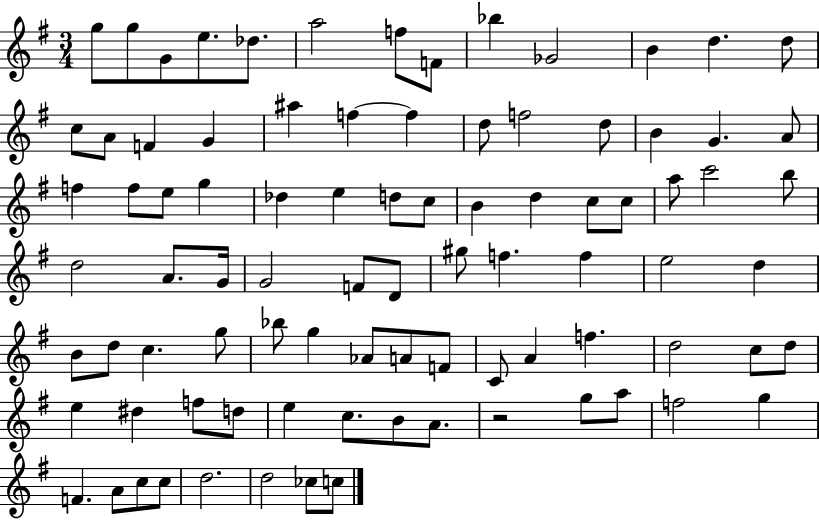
G5/e G5/e G4/e E5/e. Db5/e. A5/h F5/e F4/e Bb5/q Gb4/h B4/q D5/q. D5/e C5/e A4/e F4/q G4/q A#5/q F5/q F5/q D5/e F5/h D5/e B4/q G4/q. A4/e F5/q F5/e E5/e G5/q Db5/q E5/q D5/e C5/e B4/q D5/q C5/e C5/e A5/e C6/h B5/e D5/h A4/e. G4/s G4/h F4/e D4/e G#5/e F5/q. F5/q E5/h D5/q B4/e D5/e C5/q. G5/e Bb5/e G5/q Ab4/e A4/e F4/e C4/e A4/q F5/q. D5/h C5/e D5/e E5/q D#5/q F5/e D5/e E5/q C5/e. B4/e A4/e. R/h G5/e A5/e F5/h G5/q F4/q. A4/e C5/e C5/e D5/h. D5/h Cb5/e C5/e